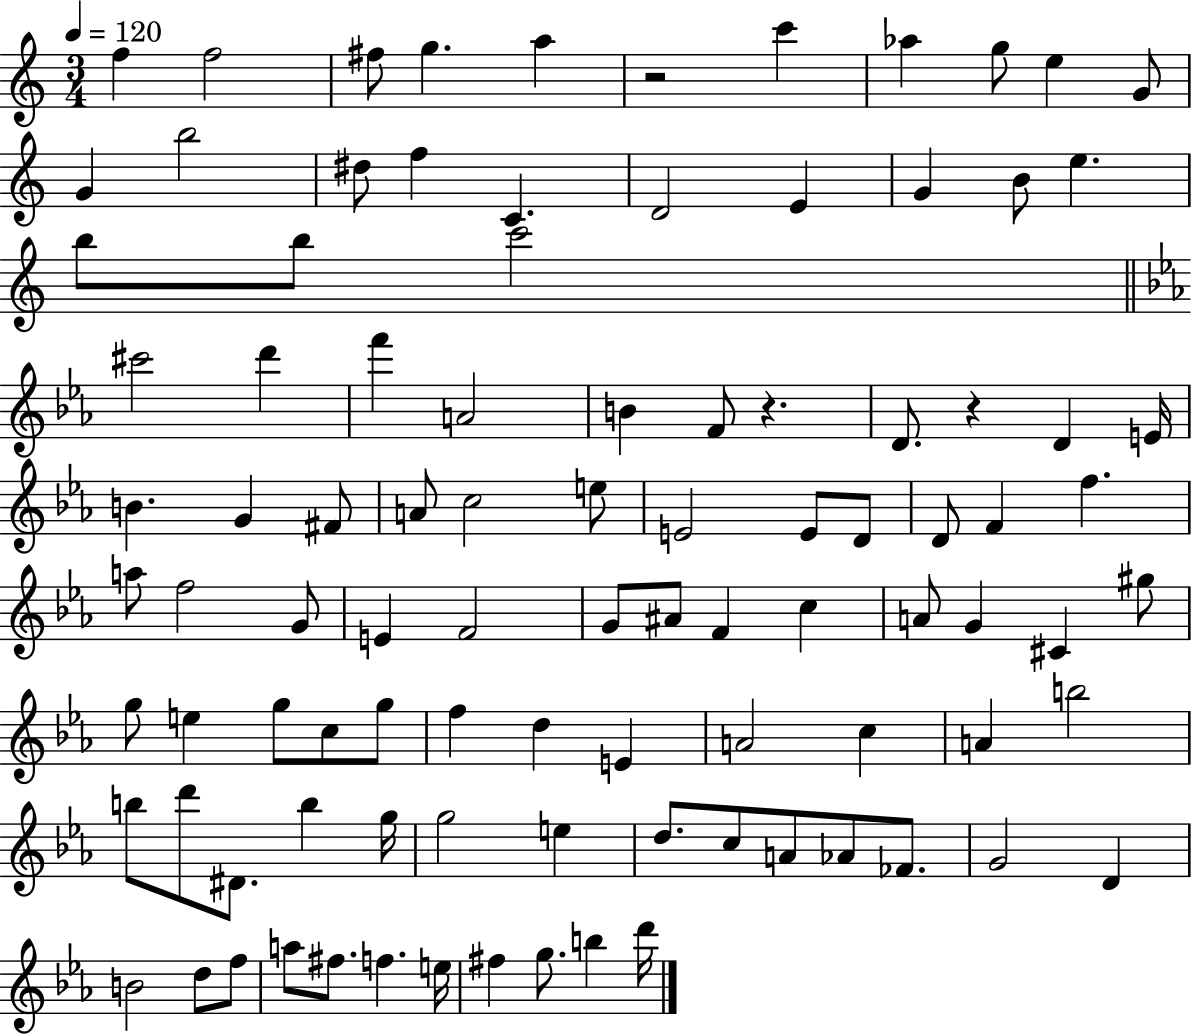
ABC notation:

X:1
T:
M:3/4
L:1/8
Q:1/4=120
K:C
f2 f4 | ^f g3 a2 | z4 c'2 | _a2 g e2 G |
G2 b4 | ^d f2 C3 | D4 E2 | G2 B e3 |
b b c'4 ||
K:Eb
^c'4 d'2 | f'2 =A4 | =B2 F z3 | D3/2 z2 D2 =E/2 |
=B3 G2 ^F | =A c4 =e | =E4 =E D | D F2 f3 |
=a f4 G | =E2 F4 | G ^A F2 c2 | =A G2 ^C2 ^g |
g =e2 g c g | f2 d2 =E2 | =A4 c2 | =A2 =b4 |
=b d' ^D3/2 =b2 g/2 | g4 =e2 | d3/2 c =A _A _F3/2 | G4 D2 |
=B4 d f | =a ^f3/2 =f3 =e/2 | ^f2 g3/2 =b2 d'/2 |]